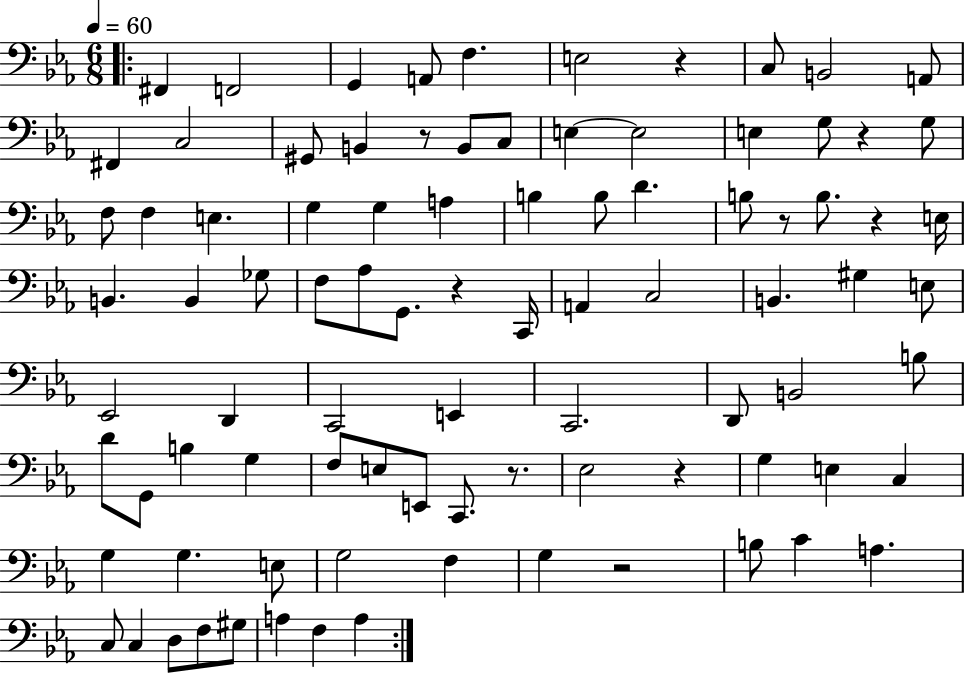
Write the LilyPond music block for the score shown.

{
  \clef bass
  \numericTimeSignature
  \time 6/8
  \key ees \major
  \tempo 4 = 60
  \repeat volta 2 { \bar ".|:" fis,4 f,2 | g,4 a,8 f4. | e2 r4 | c8 b,2 a,8 | \break fis,4 c2 | gis,8 b,4 r8 b,8 c8 | e4~ e2 | e4 g8 r4 g8 | \break f8 f4 e4. | g4 g4 a4 | b4 b8 d'4. | b8 r8 b8. r4 e16 | \break b,4. b,4 ges8 | f8 aes8 g,8. r4 c,16 | a,4 c2 | b,4. gis4 e8 | \break ees,2 d,4 | c,2 e,4 | c,2. | d,8 b,2 b8 | \break d'8 g,8 b4 g4 | f8 e8 e,8 c,8. r8. | ees2 r4 | g4 e4 c4 | \break g4 g4. e8 | g2 f4 | g4 r2 | b8 c'4 a4. | \break c8 c4 d8 f8 gis8 | a4 f4 a4 | }
}